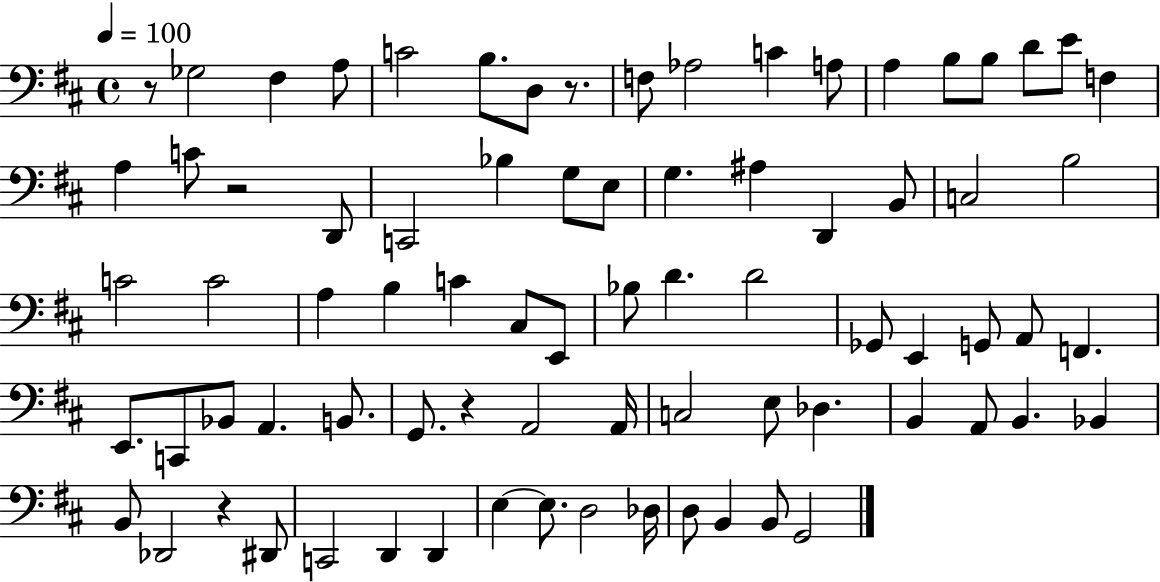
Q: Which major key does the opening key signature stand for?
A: D major